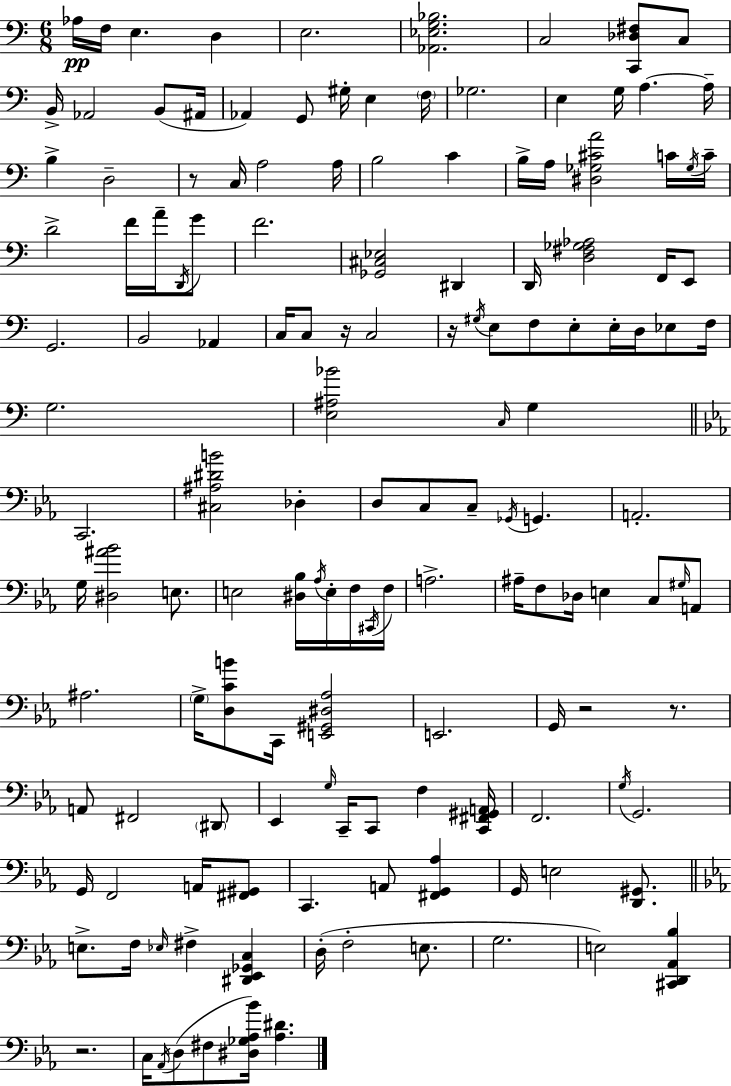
Ab3/s F3/s E3/q. D3/q E3/h. [Ab2,Eb3,G3,Bb3]/h. C3/h [C2,Db3,F#3]/e C3/e B2/s Ab2/h B2/e A#2/s Ab2/q G2/e G#3/s E3/q F3/s Gb3/h. E3/q G3/s A3/q. A3/s B3/q D3/h R/e C3/s A3/h A3/s B3/h C4/q B3/s A3/s [D#3,Gb3,C#4,A4]/h C4/s {Gb3/s} C4/s D4/h F4/s A4/s {D2/s} G4/e F4/h. [Gb2,C#3,Eb3]/h D#2/q D2/s [D3,F#3,Gb3,Ab3]/h F2/s E2/e G2/h. B2/h Ab2/q C3/s C3/e R/s C3/h R/s {G#3/s} E3/e F3/e E3/e E3/s D3/s Eb3/e F3/s G3/h. [E3,A#3,Bb4]/h {C3/s} G3/q C2/h. [C#3,A#3,D#4,B4]/h Db3/q D3/e C3/e C3/e {Gb2/s} G2/q. A2/h. G3/s [D#3,A#4,Bb4]/h E3/e. E3/h [D#3,Bb3]/s {Ab3/s} E3/s F3/s {C#2/s} F3/s A3/h. A#3/s F3/e Db3/s E3/q C3/e {G#3/s} A2/e A#3/h. G3/s [D3,C4,B4]/e C2/s [E2,G#2,D#3,Ab3]/h E2/h. G2/s R/h R/e. A2/e F#2/h D#2/e Eb2/q {G3/s} C2/s C2/e F3/q [C2,F#2,G#2,A2]/s F2/h. {G3/s} G2/h. G2/s F2/h A2/s [F#2,G#2]/e C2/q. A2/e [F#2,G2,Ab3]/q G2/s E3/h [D2,G#2]/e. E3/e. F3/s {Eb3/s} F#3/q [D#2,Eb2,Gb2,C3]/q D3/s F3/h E3/e. G3/h. E3/h [C#2,D2,Ab2,Bb3]/q R/h. C3/s {Ab2/s} D3/e F#3/e [D#3,Gb3,Ab3,Bb4]/s [Ab3,D#4]/q.